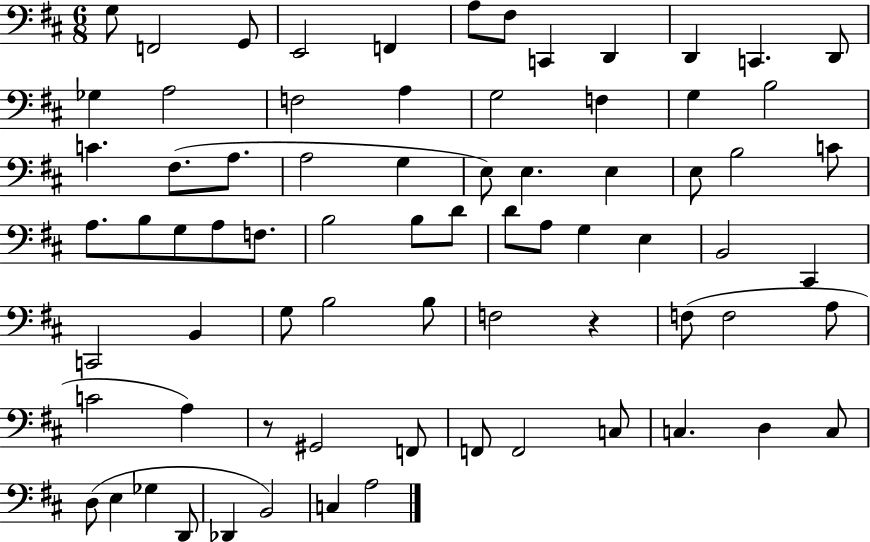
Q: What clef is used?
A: bass